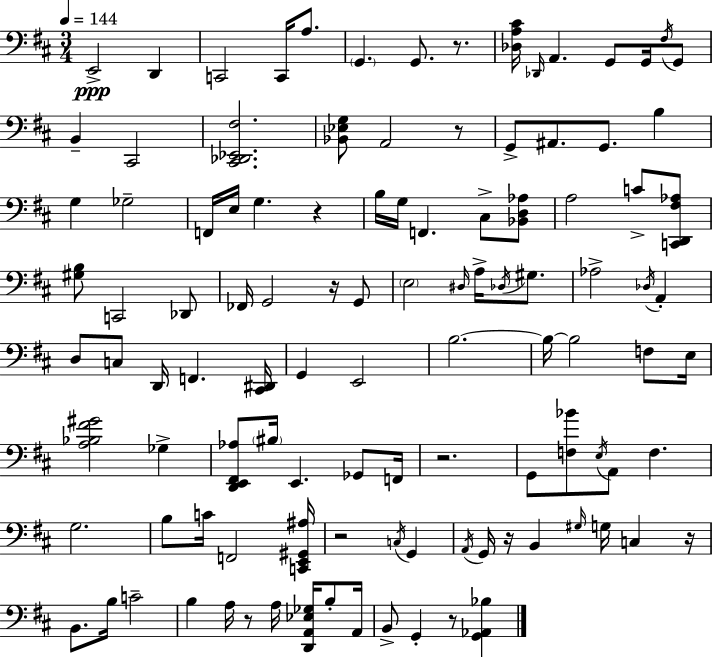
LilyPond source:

{
  \clef bass
  \numericTimeSignature
  \time 3/4
  \key d \major
  \tempo 4 = 144
  e,2->\ppp d,4 | c,2 c,16 a8. | \parenthesize g,4. g,8. r8. | <des a cis'>16 \grace { des,16 } a,4. g,8 g,16 \acciaccatura { fis16 } g,8 | \break b,4-- cis,2 | <cis, des, ees, fis>2. | <bes, ees g>8 a,2 r8 | g,8-> ais,8. g,8. b4 | \break g4 ges2-- | f,16 e16 g4. r4 | b16 g16 f,4. cis8-> <bes, d aes>8 | a2 c'8-> <c, d, fis aes>8 | \break <gis b>8 c,2 des,8 | fes,16 g,2 r16 g,8 | \parenthesize e2 \grace { dis16 } a16-> \acciaccatura { des16 } gis8. | aes2-> \acciaccatura { des16 } a,4-. | \break d8 c8 d,16 f,4. <cis, dis,>16 | g,4 e,2 | b2.~ | b16~ b2 f8 e16 | \break <a bes fis' gis'>2 ges4-> | <d, e, fis, aes>8 \parenthesize bis16 e,4. ges,8 f,16 | r2. | g,8 <f bes'>8 \acciaccatura { e16 } a,8 f4. | \break g2. | b8 c'16 f,2 <c, e, gis, ais>16 | r2 \acciaccatura { c16 } g,4 | \acciaccatura { a,16 } g,16 r16 b,4 \grace { gis16 } g16 c4 r16 | \break b,8. b16 c'2-- | b4 a16 r8 a16 <d, a, ees ges>16 b8-. a,16 | b,8-> g,4-. r8 <g, aes, bes>4 | \bar "|."
}